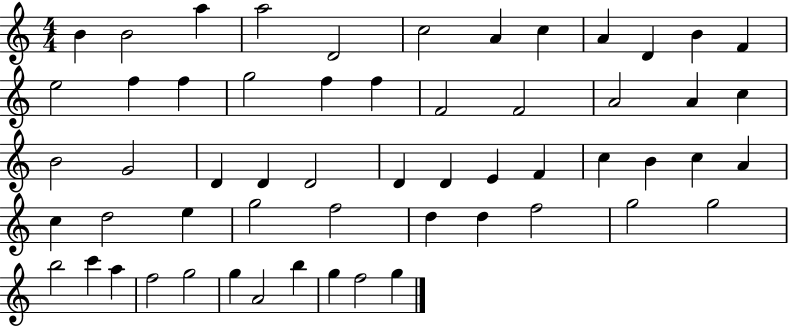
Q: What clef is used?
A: treble